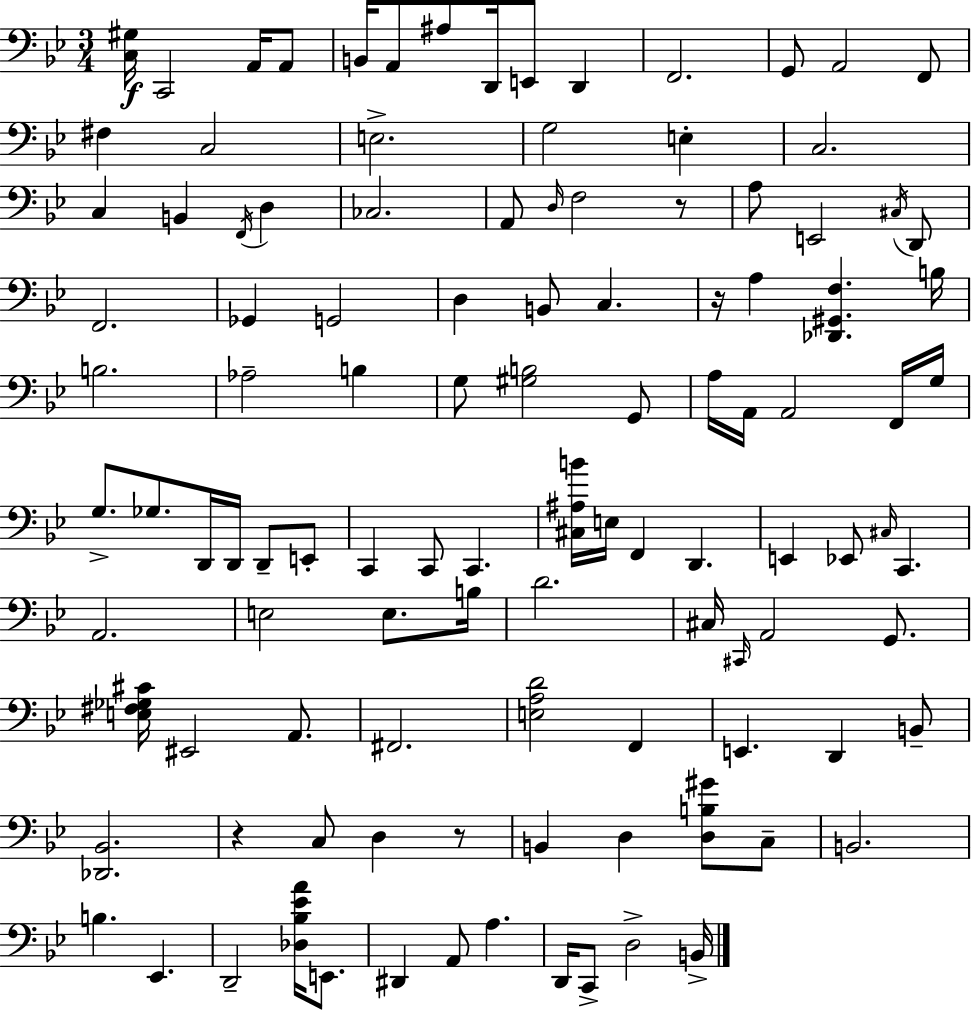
X:1
T:
M:3/4
L:1/8
K:Bb clef=bass
!f![C,^G,]/2 C,,4 A,,/2 A,, | =B,,/2 A,, ^A, D,,/2 =E,, D,,2 | F,,6 | G,, A,,4 F,, |
^F,2 C,4 | !accent!=E,6 | G,4 .=E,2 | C,6 |
C,2 =B,,2 {/F,,/2} D,2 | _C,6 | A,, {D,/2} F,4 z | A, =E,,4 {/^C,/2} D,, |
F,,6 | _G,,2 =G,,4 | D,2 =B,, C,3 | z/2 A,2 [_D,,^G,,F,]3 =B,/2 |
=B,6 | !tenuto!_A,4 =B,2 | G, [^G,=B,]4 =G,, | A,/2 A,,/2 A,,4 F,,/2 G,/2 |
!accent!G,3/2 _G,3/2 D,,/2 D,,/2 !tenuto!D,, .=E,, | C,,2 C,, C,,3 | [^C,^A,=B]/2 =E,/2 F,,2 D,,3 | =E,,2 _E,, {^C,/2} =C,,3 |
A,,6 | =E,4 =E,3/2 =B,/2 | D6 | ^C,/2 {^C,,/2} A,,4 G,,3/2 |
[=E,^F,_G,^C]/2 ^E,,4 A,,3/2 | ^F,,6 | [=E,A,D]4 F,,2 | =E,,3 D,,2 !tenuto!=B,, |
[_D,,B,,]6 | z2 C, D,2 z | =B,,2 D,2 [D,=B,^G] !tenuto!C, | =B,,6 |
=B,3 E,,3 | !tenuto!D,,4 [_D,B,EA]/2 =E,,3/2 | ^D,,2 A,, A,3 | D,,/2 !accent!C,, !accent!D,4 !accent!=B,,/2 |]